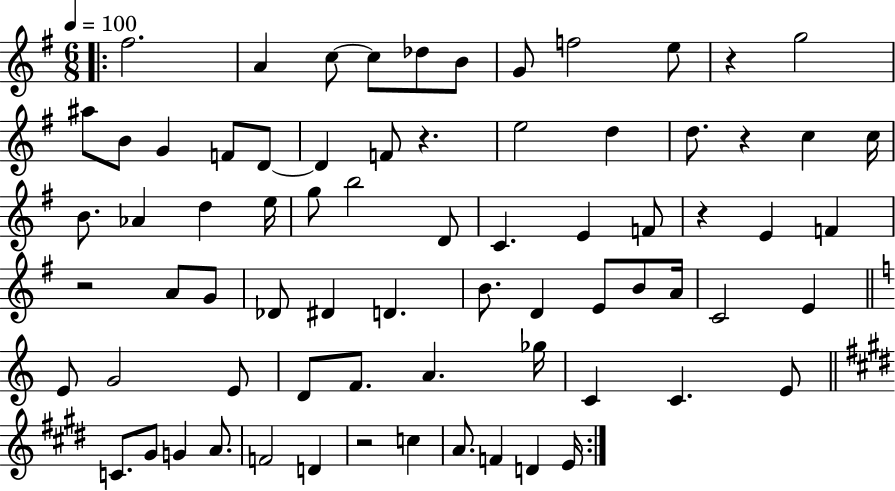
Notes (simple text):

F#5/h. A4/q C5/e C5/e Db5/e B4/e G4/e F5/h E5/e R/q G5/h A#5/e B4/e G4/q F4/e D4/e D4/q F4/e R/q. E5/h D5/q D5/e. R/q C5/q C5/s B4/e. Ab4/q D5/q E5/s G5/e B5/h D4/e C4/q. E4/q F4/e R/q E4/q F4/q R/h A4/e G4/e Db4/e D#4/q D4/q. B4/e. D4/q E4/e B4/e A4/s C4/h E4/q E4/e G4/h E4/e D4/e F4/e. A4/q. Gb5/s C4/q C4/q. E4/e C4/e. G#4/e G4/q A4/e. F4/h D4/q R/h C5/q A4/e. F4/q D4/q E4/s